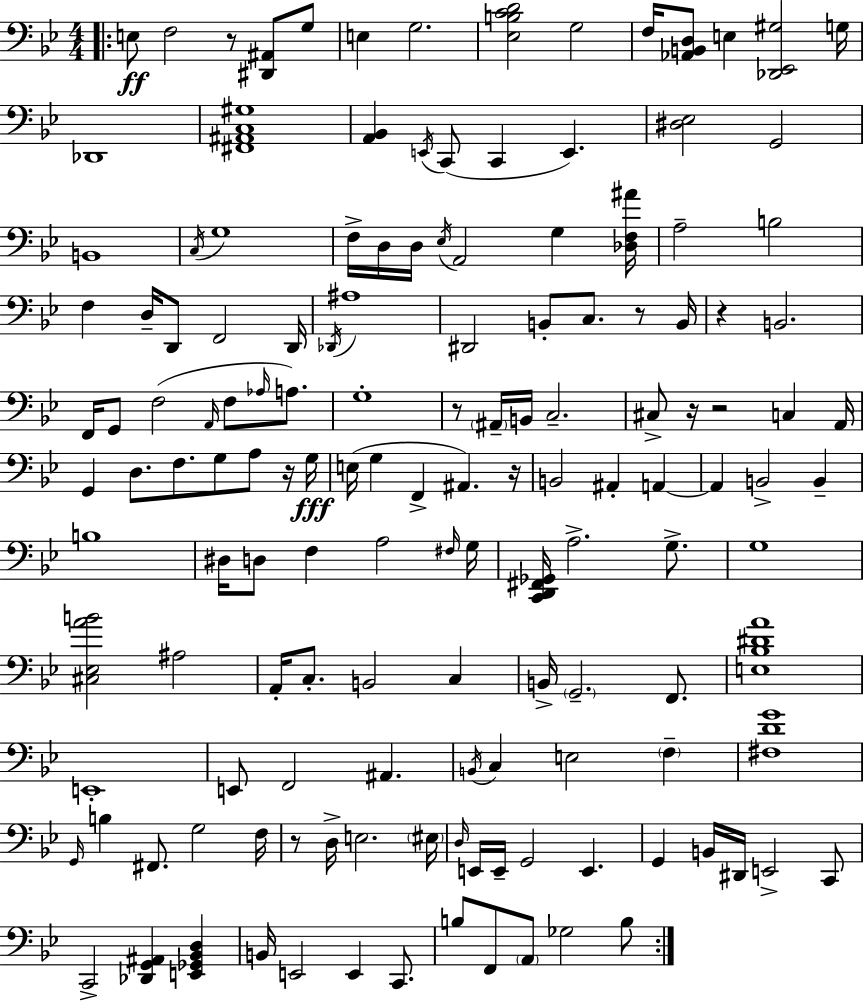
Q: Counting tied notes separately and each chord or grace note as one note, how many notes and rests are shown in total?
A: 145